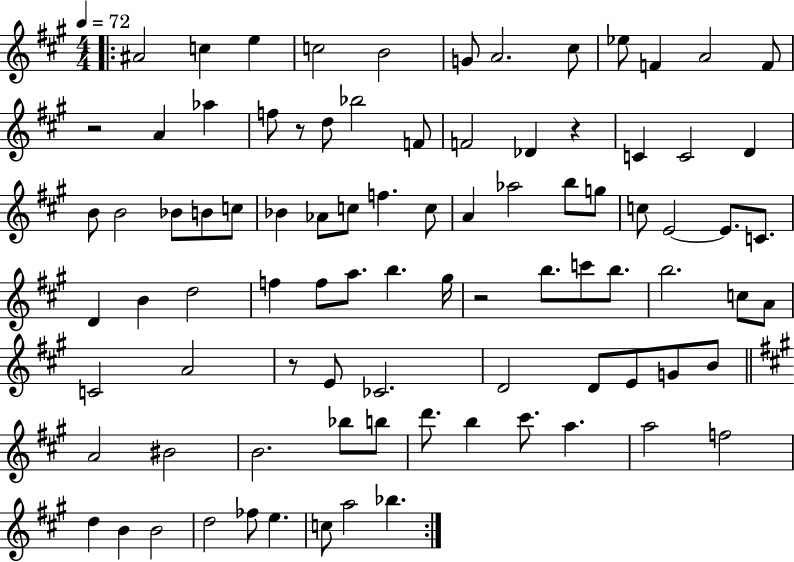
X:1
T:
M:4/4
L:1/8
Q:1/4=72
K:A
|: ^A4 =c2 e2 | =c4 B4 | =G A6 c | _e =F2 A4 =F |
z4 A2 _a2 | =f z d _b4 =F | =F4 _D2 z2 | =C2 =C4 D2 |
B B4 _B =B =c | _B2 _A =c =f3 =c | A2 _a4 b =g | =c E4- E3/2 =C3/2 |
D2 B2 d4 | =f2 =f a3/2 b3 g/2 | z4 b3/2 =c' b3/2 | b6 =c A |
=C4 A4 | z E _C6 | D4 D E =G B ||
K:A
A4 ^B4 | B6 _b =b | d'3/2 b2 c'3/2 a3 | a4 =f4 |
d2 B2 B4 | d4 _f e3 | =c a4 _b3 :|